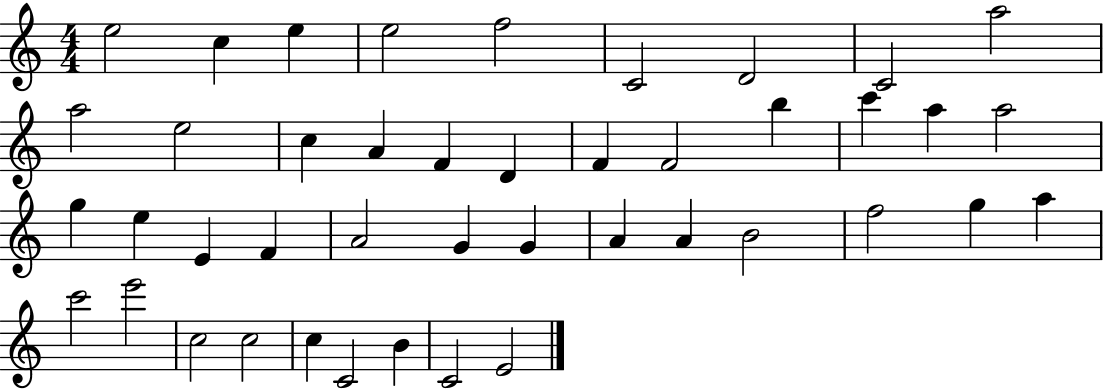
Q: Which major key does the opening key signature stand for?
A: C major